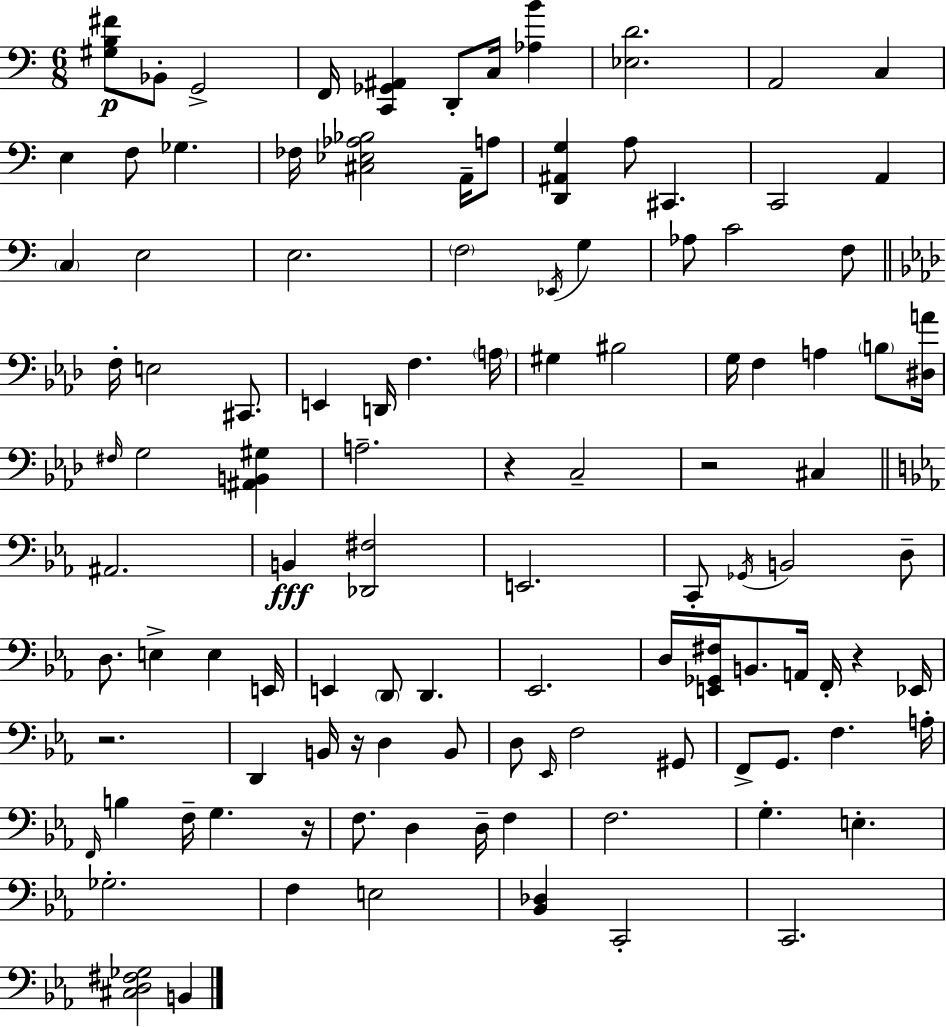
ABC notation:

X:1
T:
M:6/8
L:1/8
K:Am clef=bass
!p![^G,B,^F] ._B,, !accent!=G,,4 | F,,/2 [C,,_G,,^A,,]2 .D,, C,/2 [_A,B]2 | [_E,D]6 | A,,4 C,2 |
E,2 F, _G,3 | _F,/2 [^C,_E,_A,_B,]4 !tenuto!=A,,/2 =A, | [D,,^A,,G,]2 =A, ^C,,3 | C,,4 A,,2 |
C,2 E,4 | E,6 | F,4 {/_E,,/2} G,2 | _A, C4 F, ||
K:Ab clef=bass
.F,/2 =E,4 ^C,,3/2 | =E,,2 =D,,/2 F,3 =A,/2 | ^G,2 ^B,4 | G,/2 F,2 =A,2 =B, [^D,=A]/2 |
{^F,/2} G,4 [^A,,=B,,^G,]2 | !tenuto!=A,6 | z2 !tenuto!C,4 | z4 ^C,2 ||
K:Cm clef=bass
^A,,6 | !fff!=B,,2 [_D,,^F,]4 | =E,,6 | .C,, {/_G,,/2} =B,,4 !tenuto!D, |
D,3/2 !accent!=E,2 =E,2 =E,,/2 | =E,,2 D,, D,,3 | E,,6 | D,/2 [=E,,_G,,^F,]/2 =B,,3/2 =A,,/2 .=F,,/2 z2 _E,,/2 |
z6 | D,,2 =B,,/2 z/2 D,2 =B,, | D, {E,,/2} F,4 ^G,, | !accent!F,, G,,3/2 F,3 .=A,/2 |
{F,,/2} =B,2 !tenuto!F,/2 G,3 z/2 | F,3/2 D,2 !tenuto!D,/2 F,2 | F,6 | .G,3 .=E,3 |
._G,6 | F,2 =E,4 | [B,,_D,]2 .C,,4 | C,,6 |
[^C,D,^F,_G,]4 =B,,2 |]